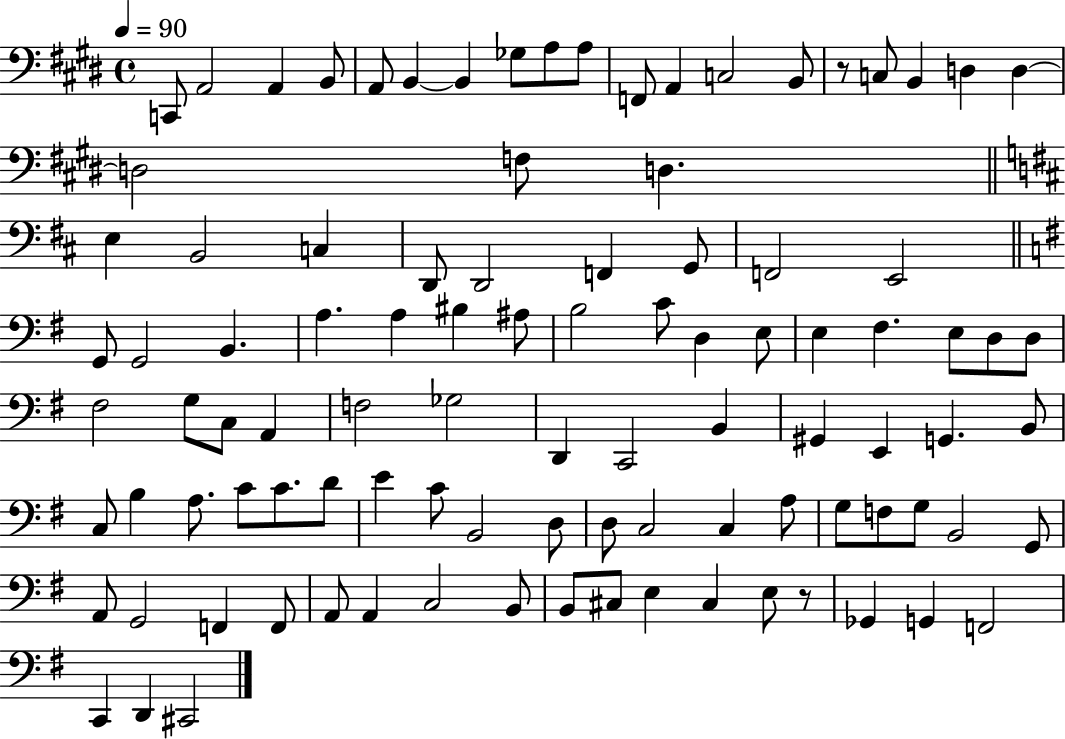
{
  \clef bass
  \time 4/4
  \defaultTimeSignature
  \key e \major
  \tempo 4 = 90
  c,8 a,2 a,4 b,8 | a,8 b,4~ b,4 ges8 a8 a8 | f,8 a,4 c2 b,8 | r8 c8 b,4 d4 d4~ | \break d2 f8 d4. | \bar "||" \break \key b \minor e4 b,2 c4 | d,8 d,2 f,4 g,8 | f,2 e,2 | \bar "||" \break \key e \minor g,8 g,2 b,4. | a4. a4 bis4 ais8 | b2 c'8 d4 e8 | e4 fis4. e8 d8 d8 | \break fis2 g8 c8 a,4 | f2 ges2 | d,4 c,2 b,4 | gis,4 e,4 g,4. b,8 | \break c8 b4 a8. c'8 c'8. d'8 | e'4 c'8 b,2 d8 | d8 c2 c4 a8 | g8 f8 g8 b,2 g,8 | \break a,8 g,2 f,4 f,8 | a,8 a,4 c2 b,8 | b,8 cis8 e4 cis4 e8 r8 | ges,4 g,4 f,2 | \break c,4 d,4 cis,2 | \bar "|."
}